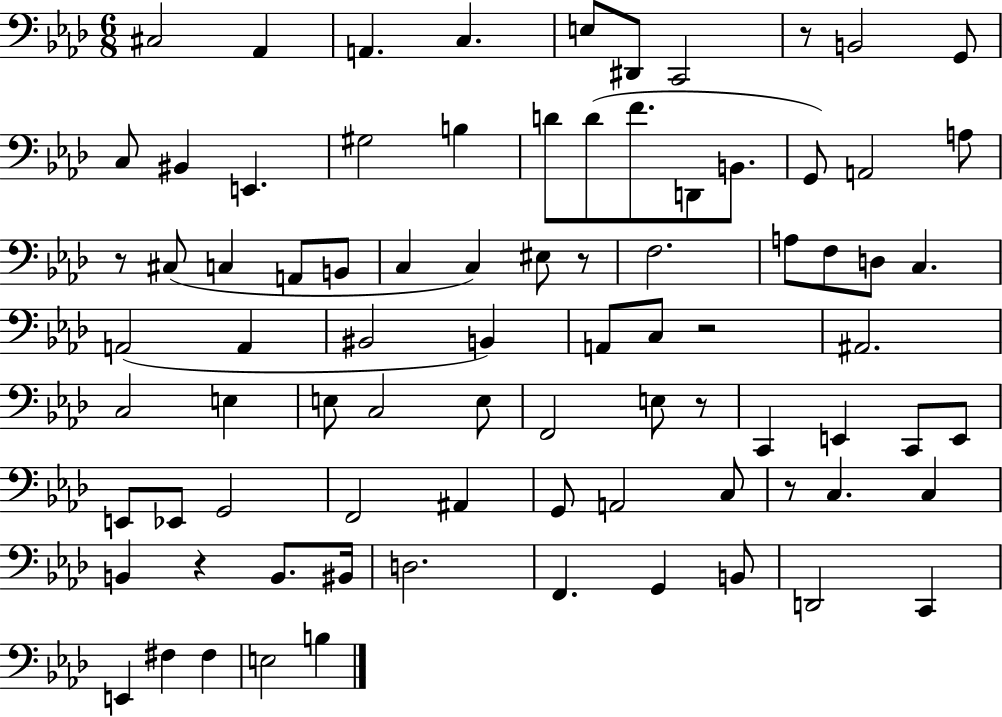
{
  \clef bass
  \numericTimeSignature
  \time 6/8
  \key aes \major
  cis2 aes,4 | a,4. c4. | e8 dis,8 c,2 | r8 b,2 g,8 | \break c8 bis,4 e,4. | gis2 b4 | d'8 d'8( f'8. d,8 b,8. | g,8) a,2 a8 | \break r8 cis8( c4 a,8 b,8 | c4 c4) eis8 r8 | f2. | a8 f8 d8 c4. | \break a,2( a,4 | bis,2 b,4) | a,8 c8 r2 | ais,2. | \break c2 e4 | e8 c2 e8 | f,2 e8 r8 | c,4 e,4 c,8 e,8 | \break e,8 ees,8 g,2 | f,2 ais,4 | g,8 a,2 c8 | r8 c4. c4 | \break b,4 r4 b,8. bis,16 | d2. | f,4. g,4 b,8 | d,2 c,4 | \break e,4 fis4 fis4 | e2 b4 | \bar "|."
}